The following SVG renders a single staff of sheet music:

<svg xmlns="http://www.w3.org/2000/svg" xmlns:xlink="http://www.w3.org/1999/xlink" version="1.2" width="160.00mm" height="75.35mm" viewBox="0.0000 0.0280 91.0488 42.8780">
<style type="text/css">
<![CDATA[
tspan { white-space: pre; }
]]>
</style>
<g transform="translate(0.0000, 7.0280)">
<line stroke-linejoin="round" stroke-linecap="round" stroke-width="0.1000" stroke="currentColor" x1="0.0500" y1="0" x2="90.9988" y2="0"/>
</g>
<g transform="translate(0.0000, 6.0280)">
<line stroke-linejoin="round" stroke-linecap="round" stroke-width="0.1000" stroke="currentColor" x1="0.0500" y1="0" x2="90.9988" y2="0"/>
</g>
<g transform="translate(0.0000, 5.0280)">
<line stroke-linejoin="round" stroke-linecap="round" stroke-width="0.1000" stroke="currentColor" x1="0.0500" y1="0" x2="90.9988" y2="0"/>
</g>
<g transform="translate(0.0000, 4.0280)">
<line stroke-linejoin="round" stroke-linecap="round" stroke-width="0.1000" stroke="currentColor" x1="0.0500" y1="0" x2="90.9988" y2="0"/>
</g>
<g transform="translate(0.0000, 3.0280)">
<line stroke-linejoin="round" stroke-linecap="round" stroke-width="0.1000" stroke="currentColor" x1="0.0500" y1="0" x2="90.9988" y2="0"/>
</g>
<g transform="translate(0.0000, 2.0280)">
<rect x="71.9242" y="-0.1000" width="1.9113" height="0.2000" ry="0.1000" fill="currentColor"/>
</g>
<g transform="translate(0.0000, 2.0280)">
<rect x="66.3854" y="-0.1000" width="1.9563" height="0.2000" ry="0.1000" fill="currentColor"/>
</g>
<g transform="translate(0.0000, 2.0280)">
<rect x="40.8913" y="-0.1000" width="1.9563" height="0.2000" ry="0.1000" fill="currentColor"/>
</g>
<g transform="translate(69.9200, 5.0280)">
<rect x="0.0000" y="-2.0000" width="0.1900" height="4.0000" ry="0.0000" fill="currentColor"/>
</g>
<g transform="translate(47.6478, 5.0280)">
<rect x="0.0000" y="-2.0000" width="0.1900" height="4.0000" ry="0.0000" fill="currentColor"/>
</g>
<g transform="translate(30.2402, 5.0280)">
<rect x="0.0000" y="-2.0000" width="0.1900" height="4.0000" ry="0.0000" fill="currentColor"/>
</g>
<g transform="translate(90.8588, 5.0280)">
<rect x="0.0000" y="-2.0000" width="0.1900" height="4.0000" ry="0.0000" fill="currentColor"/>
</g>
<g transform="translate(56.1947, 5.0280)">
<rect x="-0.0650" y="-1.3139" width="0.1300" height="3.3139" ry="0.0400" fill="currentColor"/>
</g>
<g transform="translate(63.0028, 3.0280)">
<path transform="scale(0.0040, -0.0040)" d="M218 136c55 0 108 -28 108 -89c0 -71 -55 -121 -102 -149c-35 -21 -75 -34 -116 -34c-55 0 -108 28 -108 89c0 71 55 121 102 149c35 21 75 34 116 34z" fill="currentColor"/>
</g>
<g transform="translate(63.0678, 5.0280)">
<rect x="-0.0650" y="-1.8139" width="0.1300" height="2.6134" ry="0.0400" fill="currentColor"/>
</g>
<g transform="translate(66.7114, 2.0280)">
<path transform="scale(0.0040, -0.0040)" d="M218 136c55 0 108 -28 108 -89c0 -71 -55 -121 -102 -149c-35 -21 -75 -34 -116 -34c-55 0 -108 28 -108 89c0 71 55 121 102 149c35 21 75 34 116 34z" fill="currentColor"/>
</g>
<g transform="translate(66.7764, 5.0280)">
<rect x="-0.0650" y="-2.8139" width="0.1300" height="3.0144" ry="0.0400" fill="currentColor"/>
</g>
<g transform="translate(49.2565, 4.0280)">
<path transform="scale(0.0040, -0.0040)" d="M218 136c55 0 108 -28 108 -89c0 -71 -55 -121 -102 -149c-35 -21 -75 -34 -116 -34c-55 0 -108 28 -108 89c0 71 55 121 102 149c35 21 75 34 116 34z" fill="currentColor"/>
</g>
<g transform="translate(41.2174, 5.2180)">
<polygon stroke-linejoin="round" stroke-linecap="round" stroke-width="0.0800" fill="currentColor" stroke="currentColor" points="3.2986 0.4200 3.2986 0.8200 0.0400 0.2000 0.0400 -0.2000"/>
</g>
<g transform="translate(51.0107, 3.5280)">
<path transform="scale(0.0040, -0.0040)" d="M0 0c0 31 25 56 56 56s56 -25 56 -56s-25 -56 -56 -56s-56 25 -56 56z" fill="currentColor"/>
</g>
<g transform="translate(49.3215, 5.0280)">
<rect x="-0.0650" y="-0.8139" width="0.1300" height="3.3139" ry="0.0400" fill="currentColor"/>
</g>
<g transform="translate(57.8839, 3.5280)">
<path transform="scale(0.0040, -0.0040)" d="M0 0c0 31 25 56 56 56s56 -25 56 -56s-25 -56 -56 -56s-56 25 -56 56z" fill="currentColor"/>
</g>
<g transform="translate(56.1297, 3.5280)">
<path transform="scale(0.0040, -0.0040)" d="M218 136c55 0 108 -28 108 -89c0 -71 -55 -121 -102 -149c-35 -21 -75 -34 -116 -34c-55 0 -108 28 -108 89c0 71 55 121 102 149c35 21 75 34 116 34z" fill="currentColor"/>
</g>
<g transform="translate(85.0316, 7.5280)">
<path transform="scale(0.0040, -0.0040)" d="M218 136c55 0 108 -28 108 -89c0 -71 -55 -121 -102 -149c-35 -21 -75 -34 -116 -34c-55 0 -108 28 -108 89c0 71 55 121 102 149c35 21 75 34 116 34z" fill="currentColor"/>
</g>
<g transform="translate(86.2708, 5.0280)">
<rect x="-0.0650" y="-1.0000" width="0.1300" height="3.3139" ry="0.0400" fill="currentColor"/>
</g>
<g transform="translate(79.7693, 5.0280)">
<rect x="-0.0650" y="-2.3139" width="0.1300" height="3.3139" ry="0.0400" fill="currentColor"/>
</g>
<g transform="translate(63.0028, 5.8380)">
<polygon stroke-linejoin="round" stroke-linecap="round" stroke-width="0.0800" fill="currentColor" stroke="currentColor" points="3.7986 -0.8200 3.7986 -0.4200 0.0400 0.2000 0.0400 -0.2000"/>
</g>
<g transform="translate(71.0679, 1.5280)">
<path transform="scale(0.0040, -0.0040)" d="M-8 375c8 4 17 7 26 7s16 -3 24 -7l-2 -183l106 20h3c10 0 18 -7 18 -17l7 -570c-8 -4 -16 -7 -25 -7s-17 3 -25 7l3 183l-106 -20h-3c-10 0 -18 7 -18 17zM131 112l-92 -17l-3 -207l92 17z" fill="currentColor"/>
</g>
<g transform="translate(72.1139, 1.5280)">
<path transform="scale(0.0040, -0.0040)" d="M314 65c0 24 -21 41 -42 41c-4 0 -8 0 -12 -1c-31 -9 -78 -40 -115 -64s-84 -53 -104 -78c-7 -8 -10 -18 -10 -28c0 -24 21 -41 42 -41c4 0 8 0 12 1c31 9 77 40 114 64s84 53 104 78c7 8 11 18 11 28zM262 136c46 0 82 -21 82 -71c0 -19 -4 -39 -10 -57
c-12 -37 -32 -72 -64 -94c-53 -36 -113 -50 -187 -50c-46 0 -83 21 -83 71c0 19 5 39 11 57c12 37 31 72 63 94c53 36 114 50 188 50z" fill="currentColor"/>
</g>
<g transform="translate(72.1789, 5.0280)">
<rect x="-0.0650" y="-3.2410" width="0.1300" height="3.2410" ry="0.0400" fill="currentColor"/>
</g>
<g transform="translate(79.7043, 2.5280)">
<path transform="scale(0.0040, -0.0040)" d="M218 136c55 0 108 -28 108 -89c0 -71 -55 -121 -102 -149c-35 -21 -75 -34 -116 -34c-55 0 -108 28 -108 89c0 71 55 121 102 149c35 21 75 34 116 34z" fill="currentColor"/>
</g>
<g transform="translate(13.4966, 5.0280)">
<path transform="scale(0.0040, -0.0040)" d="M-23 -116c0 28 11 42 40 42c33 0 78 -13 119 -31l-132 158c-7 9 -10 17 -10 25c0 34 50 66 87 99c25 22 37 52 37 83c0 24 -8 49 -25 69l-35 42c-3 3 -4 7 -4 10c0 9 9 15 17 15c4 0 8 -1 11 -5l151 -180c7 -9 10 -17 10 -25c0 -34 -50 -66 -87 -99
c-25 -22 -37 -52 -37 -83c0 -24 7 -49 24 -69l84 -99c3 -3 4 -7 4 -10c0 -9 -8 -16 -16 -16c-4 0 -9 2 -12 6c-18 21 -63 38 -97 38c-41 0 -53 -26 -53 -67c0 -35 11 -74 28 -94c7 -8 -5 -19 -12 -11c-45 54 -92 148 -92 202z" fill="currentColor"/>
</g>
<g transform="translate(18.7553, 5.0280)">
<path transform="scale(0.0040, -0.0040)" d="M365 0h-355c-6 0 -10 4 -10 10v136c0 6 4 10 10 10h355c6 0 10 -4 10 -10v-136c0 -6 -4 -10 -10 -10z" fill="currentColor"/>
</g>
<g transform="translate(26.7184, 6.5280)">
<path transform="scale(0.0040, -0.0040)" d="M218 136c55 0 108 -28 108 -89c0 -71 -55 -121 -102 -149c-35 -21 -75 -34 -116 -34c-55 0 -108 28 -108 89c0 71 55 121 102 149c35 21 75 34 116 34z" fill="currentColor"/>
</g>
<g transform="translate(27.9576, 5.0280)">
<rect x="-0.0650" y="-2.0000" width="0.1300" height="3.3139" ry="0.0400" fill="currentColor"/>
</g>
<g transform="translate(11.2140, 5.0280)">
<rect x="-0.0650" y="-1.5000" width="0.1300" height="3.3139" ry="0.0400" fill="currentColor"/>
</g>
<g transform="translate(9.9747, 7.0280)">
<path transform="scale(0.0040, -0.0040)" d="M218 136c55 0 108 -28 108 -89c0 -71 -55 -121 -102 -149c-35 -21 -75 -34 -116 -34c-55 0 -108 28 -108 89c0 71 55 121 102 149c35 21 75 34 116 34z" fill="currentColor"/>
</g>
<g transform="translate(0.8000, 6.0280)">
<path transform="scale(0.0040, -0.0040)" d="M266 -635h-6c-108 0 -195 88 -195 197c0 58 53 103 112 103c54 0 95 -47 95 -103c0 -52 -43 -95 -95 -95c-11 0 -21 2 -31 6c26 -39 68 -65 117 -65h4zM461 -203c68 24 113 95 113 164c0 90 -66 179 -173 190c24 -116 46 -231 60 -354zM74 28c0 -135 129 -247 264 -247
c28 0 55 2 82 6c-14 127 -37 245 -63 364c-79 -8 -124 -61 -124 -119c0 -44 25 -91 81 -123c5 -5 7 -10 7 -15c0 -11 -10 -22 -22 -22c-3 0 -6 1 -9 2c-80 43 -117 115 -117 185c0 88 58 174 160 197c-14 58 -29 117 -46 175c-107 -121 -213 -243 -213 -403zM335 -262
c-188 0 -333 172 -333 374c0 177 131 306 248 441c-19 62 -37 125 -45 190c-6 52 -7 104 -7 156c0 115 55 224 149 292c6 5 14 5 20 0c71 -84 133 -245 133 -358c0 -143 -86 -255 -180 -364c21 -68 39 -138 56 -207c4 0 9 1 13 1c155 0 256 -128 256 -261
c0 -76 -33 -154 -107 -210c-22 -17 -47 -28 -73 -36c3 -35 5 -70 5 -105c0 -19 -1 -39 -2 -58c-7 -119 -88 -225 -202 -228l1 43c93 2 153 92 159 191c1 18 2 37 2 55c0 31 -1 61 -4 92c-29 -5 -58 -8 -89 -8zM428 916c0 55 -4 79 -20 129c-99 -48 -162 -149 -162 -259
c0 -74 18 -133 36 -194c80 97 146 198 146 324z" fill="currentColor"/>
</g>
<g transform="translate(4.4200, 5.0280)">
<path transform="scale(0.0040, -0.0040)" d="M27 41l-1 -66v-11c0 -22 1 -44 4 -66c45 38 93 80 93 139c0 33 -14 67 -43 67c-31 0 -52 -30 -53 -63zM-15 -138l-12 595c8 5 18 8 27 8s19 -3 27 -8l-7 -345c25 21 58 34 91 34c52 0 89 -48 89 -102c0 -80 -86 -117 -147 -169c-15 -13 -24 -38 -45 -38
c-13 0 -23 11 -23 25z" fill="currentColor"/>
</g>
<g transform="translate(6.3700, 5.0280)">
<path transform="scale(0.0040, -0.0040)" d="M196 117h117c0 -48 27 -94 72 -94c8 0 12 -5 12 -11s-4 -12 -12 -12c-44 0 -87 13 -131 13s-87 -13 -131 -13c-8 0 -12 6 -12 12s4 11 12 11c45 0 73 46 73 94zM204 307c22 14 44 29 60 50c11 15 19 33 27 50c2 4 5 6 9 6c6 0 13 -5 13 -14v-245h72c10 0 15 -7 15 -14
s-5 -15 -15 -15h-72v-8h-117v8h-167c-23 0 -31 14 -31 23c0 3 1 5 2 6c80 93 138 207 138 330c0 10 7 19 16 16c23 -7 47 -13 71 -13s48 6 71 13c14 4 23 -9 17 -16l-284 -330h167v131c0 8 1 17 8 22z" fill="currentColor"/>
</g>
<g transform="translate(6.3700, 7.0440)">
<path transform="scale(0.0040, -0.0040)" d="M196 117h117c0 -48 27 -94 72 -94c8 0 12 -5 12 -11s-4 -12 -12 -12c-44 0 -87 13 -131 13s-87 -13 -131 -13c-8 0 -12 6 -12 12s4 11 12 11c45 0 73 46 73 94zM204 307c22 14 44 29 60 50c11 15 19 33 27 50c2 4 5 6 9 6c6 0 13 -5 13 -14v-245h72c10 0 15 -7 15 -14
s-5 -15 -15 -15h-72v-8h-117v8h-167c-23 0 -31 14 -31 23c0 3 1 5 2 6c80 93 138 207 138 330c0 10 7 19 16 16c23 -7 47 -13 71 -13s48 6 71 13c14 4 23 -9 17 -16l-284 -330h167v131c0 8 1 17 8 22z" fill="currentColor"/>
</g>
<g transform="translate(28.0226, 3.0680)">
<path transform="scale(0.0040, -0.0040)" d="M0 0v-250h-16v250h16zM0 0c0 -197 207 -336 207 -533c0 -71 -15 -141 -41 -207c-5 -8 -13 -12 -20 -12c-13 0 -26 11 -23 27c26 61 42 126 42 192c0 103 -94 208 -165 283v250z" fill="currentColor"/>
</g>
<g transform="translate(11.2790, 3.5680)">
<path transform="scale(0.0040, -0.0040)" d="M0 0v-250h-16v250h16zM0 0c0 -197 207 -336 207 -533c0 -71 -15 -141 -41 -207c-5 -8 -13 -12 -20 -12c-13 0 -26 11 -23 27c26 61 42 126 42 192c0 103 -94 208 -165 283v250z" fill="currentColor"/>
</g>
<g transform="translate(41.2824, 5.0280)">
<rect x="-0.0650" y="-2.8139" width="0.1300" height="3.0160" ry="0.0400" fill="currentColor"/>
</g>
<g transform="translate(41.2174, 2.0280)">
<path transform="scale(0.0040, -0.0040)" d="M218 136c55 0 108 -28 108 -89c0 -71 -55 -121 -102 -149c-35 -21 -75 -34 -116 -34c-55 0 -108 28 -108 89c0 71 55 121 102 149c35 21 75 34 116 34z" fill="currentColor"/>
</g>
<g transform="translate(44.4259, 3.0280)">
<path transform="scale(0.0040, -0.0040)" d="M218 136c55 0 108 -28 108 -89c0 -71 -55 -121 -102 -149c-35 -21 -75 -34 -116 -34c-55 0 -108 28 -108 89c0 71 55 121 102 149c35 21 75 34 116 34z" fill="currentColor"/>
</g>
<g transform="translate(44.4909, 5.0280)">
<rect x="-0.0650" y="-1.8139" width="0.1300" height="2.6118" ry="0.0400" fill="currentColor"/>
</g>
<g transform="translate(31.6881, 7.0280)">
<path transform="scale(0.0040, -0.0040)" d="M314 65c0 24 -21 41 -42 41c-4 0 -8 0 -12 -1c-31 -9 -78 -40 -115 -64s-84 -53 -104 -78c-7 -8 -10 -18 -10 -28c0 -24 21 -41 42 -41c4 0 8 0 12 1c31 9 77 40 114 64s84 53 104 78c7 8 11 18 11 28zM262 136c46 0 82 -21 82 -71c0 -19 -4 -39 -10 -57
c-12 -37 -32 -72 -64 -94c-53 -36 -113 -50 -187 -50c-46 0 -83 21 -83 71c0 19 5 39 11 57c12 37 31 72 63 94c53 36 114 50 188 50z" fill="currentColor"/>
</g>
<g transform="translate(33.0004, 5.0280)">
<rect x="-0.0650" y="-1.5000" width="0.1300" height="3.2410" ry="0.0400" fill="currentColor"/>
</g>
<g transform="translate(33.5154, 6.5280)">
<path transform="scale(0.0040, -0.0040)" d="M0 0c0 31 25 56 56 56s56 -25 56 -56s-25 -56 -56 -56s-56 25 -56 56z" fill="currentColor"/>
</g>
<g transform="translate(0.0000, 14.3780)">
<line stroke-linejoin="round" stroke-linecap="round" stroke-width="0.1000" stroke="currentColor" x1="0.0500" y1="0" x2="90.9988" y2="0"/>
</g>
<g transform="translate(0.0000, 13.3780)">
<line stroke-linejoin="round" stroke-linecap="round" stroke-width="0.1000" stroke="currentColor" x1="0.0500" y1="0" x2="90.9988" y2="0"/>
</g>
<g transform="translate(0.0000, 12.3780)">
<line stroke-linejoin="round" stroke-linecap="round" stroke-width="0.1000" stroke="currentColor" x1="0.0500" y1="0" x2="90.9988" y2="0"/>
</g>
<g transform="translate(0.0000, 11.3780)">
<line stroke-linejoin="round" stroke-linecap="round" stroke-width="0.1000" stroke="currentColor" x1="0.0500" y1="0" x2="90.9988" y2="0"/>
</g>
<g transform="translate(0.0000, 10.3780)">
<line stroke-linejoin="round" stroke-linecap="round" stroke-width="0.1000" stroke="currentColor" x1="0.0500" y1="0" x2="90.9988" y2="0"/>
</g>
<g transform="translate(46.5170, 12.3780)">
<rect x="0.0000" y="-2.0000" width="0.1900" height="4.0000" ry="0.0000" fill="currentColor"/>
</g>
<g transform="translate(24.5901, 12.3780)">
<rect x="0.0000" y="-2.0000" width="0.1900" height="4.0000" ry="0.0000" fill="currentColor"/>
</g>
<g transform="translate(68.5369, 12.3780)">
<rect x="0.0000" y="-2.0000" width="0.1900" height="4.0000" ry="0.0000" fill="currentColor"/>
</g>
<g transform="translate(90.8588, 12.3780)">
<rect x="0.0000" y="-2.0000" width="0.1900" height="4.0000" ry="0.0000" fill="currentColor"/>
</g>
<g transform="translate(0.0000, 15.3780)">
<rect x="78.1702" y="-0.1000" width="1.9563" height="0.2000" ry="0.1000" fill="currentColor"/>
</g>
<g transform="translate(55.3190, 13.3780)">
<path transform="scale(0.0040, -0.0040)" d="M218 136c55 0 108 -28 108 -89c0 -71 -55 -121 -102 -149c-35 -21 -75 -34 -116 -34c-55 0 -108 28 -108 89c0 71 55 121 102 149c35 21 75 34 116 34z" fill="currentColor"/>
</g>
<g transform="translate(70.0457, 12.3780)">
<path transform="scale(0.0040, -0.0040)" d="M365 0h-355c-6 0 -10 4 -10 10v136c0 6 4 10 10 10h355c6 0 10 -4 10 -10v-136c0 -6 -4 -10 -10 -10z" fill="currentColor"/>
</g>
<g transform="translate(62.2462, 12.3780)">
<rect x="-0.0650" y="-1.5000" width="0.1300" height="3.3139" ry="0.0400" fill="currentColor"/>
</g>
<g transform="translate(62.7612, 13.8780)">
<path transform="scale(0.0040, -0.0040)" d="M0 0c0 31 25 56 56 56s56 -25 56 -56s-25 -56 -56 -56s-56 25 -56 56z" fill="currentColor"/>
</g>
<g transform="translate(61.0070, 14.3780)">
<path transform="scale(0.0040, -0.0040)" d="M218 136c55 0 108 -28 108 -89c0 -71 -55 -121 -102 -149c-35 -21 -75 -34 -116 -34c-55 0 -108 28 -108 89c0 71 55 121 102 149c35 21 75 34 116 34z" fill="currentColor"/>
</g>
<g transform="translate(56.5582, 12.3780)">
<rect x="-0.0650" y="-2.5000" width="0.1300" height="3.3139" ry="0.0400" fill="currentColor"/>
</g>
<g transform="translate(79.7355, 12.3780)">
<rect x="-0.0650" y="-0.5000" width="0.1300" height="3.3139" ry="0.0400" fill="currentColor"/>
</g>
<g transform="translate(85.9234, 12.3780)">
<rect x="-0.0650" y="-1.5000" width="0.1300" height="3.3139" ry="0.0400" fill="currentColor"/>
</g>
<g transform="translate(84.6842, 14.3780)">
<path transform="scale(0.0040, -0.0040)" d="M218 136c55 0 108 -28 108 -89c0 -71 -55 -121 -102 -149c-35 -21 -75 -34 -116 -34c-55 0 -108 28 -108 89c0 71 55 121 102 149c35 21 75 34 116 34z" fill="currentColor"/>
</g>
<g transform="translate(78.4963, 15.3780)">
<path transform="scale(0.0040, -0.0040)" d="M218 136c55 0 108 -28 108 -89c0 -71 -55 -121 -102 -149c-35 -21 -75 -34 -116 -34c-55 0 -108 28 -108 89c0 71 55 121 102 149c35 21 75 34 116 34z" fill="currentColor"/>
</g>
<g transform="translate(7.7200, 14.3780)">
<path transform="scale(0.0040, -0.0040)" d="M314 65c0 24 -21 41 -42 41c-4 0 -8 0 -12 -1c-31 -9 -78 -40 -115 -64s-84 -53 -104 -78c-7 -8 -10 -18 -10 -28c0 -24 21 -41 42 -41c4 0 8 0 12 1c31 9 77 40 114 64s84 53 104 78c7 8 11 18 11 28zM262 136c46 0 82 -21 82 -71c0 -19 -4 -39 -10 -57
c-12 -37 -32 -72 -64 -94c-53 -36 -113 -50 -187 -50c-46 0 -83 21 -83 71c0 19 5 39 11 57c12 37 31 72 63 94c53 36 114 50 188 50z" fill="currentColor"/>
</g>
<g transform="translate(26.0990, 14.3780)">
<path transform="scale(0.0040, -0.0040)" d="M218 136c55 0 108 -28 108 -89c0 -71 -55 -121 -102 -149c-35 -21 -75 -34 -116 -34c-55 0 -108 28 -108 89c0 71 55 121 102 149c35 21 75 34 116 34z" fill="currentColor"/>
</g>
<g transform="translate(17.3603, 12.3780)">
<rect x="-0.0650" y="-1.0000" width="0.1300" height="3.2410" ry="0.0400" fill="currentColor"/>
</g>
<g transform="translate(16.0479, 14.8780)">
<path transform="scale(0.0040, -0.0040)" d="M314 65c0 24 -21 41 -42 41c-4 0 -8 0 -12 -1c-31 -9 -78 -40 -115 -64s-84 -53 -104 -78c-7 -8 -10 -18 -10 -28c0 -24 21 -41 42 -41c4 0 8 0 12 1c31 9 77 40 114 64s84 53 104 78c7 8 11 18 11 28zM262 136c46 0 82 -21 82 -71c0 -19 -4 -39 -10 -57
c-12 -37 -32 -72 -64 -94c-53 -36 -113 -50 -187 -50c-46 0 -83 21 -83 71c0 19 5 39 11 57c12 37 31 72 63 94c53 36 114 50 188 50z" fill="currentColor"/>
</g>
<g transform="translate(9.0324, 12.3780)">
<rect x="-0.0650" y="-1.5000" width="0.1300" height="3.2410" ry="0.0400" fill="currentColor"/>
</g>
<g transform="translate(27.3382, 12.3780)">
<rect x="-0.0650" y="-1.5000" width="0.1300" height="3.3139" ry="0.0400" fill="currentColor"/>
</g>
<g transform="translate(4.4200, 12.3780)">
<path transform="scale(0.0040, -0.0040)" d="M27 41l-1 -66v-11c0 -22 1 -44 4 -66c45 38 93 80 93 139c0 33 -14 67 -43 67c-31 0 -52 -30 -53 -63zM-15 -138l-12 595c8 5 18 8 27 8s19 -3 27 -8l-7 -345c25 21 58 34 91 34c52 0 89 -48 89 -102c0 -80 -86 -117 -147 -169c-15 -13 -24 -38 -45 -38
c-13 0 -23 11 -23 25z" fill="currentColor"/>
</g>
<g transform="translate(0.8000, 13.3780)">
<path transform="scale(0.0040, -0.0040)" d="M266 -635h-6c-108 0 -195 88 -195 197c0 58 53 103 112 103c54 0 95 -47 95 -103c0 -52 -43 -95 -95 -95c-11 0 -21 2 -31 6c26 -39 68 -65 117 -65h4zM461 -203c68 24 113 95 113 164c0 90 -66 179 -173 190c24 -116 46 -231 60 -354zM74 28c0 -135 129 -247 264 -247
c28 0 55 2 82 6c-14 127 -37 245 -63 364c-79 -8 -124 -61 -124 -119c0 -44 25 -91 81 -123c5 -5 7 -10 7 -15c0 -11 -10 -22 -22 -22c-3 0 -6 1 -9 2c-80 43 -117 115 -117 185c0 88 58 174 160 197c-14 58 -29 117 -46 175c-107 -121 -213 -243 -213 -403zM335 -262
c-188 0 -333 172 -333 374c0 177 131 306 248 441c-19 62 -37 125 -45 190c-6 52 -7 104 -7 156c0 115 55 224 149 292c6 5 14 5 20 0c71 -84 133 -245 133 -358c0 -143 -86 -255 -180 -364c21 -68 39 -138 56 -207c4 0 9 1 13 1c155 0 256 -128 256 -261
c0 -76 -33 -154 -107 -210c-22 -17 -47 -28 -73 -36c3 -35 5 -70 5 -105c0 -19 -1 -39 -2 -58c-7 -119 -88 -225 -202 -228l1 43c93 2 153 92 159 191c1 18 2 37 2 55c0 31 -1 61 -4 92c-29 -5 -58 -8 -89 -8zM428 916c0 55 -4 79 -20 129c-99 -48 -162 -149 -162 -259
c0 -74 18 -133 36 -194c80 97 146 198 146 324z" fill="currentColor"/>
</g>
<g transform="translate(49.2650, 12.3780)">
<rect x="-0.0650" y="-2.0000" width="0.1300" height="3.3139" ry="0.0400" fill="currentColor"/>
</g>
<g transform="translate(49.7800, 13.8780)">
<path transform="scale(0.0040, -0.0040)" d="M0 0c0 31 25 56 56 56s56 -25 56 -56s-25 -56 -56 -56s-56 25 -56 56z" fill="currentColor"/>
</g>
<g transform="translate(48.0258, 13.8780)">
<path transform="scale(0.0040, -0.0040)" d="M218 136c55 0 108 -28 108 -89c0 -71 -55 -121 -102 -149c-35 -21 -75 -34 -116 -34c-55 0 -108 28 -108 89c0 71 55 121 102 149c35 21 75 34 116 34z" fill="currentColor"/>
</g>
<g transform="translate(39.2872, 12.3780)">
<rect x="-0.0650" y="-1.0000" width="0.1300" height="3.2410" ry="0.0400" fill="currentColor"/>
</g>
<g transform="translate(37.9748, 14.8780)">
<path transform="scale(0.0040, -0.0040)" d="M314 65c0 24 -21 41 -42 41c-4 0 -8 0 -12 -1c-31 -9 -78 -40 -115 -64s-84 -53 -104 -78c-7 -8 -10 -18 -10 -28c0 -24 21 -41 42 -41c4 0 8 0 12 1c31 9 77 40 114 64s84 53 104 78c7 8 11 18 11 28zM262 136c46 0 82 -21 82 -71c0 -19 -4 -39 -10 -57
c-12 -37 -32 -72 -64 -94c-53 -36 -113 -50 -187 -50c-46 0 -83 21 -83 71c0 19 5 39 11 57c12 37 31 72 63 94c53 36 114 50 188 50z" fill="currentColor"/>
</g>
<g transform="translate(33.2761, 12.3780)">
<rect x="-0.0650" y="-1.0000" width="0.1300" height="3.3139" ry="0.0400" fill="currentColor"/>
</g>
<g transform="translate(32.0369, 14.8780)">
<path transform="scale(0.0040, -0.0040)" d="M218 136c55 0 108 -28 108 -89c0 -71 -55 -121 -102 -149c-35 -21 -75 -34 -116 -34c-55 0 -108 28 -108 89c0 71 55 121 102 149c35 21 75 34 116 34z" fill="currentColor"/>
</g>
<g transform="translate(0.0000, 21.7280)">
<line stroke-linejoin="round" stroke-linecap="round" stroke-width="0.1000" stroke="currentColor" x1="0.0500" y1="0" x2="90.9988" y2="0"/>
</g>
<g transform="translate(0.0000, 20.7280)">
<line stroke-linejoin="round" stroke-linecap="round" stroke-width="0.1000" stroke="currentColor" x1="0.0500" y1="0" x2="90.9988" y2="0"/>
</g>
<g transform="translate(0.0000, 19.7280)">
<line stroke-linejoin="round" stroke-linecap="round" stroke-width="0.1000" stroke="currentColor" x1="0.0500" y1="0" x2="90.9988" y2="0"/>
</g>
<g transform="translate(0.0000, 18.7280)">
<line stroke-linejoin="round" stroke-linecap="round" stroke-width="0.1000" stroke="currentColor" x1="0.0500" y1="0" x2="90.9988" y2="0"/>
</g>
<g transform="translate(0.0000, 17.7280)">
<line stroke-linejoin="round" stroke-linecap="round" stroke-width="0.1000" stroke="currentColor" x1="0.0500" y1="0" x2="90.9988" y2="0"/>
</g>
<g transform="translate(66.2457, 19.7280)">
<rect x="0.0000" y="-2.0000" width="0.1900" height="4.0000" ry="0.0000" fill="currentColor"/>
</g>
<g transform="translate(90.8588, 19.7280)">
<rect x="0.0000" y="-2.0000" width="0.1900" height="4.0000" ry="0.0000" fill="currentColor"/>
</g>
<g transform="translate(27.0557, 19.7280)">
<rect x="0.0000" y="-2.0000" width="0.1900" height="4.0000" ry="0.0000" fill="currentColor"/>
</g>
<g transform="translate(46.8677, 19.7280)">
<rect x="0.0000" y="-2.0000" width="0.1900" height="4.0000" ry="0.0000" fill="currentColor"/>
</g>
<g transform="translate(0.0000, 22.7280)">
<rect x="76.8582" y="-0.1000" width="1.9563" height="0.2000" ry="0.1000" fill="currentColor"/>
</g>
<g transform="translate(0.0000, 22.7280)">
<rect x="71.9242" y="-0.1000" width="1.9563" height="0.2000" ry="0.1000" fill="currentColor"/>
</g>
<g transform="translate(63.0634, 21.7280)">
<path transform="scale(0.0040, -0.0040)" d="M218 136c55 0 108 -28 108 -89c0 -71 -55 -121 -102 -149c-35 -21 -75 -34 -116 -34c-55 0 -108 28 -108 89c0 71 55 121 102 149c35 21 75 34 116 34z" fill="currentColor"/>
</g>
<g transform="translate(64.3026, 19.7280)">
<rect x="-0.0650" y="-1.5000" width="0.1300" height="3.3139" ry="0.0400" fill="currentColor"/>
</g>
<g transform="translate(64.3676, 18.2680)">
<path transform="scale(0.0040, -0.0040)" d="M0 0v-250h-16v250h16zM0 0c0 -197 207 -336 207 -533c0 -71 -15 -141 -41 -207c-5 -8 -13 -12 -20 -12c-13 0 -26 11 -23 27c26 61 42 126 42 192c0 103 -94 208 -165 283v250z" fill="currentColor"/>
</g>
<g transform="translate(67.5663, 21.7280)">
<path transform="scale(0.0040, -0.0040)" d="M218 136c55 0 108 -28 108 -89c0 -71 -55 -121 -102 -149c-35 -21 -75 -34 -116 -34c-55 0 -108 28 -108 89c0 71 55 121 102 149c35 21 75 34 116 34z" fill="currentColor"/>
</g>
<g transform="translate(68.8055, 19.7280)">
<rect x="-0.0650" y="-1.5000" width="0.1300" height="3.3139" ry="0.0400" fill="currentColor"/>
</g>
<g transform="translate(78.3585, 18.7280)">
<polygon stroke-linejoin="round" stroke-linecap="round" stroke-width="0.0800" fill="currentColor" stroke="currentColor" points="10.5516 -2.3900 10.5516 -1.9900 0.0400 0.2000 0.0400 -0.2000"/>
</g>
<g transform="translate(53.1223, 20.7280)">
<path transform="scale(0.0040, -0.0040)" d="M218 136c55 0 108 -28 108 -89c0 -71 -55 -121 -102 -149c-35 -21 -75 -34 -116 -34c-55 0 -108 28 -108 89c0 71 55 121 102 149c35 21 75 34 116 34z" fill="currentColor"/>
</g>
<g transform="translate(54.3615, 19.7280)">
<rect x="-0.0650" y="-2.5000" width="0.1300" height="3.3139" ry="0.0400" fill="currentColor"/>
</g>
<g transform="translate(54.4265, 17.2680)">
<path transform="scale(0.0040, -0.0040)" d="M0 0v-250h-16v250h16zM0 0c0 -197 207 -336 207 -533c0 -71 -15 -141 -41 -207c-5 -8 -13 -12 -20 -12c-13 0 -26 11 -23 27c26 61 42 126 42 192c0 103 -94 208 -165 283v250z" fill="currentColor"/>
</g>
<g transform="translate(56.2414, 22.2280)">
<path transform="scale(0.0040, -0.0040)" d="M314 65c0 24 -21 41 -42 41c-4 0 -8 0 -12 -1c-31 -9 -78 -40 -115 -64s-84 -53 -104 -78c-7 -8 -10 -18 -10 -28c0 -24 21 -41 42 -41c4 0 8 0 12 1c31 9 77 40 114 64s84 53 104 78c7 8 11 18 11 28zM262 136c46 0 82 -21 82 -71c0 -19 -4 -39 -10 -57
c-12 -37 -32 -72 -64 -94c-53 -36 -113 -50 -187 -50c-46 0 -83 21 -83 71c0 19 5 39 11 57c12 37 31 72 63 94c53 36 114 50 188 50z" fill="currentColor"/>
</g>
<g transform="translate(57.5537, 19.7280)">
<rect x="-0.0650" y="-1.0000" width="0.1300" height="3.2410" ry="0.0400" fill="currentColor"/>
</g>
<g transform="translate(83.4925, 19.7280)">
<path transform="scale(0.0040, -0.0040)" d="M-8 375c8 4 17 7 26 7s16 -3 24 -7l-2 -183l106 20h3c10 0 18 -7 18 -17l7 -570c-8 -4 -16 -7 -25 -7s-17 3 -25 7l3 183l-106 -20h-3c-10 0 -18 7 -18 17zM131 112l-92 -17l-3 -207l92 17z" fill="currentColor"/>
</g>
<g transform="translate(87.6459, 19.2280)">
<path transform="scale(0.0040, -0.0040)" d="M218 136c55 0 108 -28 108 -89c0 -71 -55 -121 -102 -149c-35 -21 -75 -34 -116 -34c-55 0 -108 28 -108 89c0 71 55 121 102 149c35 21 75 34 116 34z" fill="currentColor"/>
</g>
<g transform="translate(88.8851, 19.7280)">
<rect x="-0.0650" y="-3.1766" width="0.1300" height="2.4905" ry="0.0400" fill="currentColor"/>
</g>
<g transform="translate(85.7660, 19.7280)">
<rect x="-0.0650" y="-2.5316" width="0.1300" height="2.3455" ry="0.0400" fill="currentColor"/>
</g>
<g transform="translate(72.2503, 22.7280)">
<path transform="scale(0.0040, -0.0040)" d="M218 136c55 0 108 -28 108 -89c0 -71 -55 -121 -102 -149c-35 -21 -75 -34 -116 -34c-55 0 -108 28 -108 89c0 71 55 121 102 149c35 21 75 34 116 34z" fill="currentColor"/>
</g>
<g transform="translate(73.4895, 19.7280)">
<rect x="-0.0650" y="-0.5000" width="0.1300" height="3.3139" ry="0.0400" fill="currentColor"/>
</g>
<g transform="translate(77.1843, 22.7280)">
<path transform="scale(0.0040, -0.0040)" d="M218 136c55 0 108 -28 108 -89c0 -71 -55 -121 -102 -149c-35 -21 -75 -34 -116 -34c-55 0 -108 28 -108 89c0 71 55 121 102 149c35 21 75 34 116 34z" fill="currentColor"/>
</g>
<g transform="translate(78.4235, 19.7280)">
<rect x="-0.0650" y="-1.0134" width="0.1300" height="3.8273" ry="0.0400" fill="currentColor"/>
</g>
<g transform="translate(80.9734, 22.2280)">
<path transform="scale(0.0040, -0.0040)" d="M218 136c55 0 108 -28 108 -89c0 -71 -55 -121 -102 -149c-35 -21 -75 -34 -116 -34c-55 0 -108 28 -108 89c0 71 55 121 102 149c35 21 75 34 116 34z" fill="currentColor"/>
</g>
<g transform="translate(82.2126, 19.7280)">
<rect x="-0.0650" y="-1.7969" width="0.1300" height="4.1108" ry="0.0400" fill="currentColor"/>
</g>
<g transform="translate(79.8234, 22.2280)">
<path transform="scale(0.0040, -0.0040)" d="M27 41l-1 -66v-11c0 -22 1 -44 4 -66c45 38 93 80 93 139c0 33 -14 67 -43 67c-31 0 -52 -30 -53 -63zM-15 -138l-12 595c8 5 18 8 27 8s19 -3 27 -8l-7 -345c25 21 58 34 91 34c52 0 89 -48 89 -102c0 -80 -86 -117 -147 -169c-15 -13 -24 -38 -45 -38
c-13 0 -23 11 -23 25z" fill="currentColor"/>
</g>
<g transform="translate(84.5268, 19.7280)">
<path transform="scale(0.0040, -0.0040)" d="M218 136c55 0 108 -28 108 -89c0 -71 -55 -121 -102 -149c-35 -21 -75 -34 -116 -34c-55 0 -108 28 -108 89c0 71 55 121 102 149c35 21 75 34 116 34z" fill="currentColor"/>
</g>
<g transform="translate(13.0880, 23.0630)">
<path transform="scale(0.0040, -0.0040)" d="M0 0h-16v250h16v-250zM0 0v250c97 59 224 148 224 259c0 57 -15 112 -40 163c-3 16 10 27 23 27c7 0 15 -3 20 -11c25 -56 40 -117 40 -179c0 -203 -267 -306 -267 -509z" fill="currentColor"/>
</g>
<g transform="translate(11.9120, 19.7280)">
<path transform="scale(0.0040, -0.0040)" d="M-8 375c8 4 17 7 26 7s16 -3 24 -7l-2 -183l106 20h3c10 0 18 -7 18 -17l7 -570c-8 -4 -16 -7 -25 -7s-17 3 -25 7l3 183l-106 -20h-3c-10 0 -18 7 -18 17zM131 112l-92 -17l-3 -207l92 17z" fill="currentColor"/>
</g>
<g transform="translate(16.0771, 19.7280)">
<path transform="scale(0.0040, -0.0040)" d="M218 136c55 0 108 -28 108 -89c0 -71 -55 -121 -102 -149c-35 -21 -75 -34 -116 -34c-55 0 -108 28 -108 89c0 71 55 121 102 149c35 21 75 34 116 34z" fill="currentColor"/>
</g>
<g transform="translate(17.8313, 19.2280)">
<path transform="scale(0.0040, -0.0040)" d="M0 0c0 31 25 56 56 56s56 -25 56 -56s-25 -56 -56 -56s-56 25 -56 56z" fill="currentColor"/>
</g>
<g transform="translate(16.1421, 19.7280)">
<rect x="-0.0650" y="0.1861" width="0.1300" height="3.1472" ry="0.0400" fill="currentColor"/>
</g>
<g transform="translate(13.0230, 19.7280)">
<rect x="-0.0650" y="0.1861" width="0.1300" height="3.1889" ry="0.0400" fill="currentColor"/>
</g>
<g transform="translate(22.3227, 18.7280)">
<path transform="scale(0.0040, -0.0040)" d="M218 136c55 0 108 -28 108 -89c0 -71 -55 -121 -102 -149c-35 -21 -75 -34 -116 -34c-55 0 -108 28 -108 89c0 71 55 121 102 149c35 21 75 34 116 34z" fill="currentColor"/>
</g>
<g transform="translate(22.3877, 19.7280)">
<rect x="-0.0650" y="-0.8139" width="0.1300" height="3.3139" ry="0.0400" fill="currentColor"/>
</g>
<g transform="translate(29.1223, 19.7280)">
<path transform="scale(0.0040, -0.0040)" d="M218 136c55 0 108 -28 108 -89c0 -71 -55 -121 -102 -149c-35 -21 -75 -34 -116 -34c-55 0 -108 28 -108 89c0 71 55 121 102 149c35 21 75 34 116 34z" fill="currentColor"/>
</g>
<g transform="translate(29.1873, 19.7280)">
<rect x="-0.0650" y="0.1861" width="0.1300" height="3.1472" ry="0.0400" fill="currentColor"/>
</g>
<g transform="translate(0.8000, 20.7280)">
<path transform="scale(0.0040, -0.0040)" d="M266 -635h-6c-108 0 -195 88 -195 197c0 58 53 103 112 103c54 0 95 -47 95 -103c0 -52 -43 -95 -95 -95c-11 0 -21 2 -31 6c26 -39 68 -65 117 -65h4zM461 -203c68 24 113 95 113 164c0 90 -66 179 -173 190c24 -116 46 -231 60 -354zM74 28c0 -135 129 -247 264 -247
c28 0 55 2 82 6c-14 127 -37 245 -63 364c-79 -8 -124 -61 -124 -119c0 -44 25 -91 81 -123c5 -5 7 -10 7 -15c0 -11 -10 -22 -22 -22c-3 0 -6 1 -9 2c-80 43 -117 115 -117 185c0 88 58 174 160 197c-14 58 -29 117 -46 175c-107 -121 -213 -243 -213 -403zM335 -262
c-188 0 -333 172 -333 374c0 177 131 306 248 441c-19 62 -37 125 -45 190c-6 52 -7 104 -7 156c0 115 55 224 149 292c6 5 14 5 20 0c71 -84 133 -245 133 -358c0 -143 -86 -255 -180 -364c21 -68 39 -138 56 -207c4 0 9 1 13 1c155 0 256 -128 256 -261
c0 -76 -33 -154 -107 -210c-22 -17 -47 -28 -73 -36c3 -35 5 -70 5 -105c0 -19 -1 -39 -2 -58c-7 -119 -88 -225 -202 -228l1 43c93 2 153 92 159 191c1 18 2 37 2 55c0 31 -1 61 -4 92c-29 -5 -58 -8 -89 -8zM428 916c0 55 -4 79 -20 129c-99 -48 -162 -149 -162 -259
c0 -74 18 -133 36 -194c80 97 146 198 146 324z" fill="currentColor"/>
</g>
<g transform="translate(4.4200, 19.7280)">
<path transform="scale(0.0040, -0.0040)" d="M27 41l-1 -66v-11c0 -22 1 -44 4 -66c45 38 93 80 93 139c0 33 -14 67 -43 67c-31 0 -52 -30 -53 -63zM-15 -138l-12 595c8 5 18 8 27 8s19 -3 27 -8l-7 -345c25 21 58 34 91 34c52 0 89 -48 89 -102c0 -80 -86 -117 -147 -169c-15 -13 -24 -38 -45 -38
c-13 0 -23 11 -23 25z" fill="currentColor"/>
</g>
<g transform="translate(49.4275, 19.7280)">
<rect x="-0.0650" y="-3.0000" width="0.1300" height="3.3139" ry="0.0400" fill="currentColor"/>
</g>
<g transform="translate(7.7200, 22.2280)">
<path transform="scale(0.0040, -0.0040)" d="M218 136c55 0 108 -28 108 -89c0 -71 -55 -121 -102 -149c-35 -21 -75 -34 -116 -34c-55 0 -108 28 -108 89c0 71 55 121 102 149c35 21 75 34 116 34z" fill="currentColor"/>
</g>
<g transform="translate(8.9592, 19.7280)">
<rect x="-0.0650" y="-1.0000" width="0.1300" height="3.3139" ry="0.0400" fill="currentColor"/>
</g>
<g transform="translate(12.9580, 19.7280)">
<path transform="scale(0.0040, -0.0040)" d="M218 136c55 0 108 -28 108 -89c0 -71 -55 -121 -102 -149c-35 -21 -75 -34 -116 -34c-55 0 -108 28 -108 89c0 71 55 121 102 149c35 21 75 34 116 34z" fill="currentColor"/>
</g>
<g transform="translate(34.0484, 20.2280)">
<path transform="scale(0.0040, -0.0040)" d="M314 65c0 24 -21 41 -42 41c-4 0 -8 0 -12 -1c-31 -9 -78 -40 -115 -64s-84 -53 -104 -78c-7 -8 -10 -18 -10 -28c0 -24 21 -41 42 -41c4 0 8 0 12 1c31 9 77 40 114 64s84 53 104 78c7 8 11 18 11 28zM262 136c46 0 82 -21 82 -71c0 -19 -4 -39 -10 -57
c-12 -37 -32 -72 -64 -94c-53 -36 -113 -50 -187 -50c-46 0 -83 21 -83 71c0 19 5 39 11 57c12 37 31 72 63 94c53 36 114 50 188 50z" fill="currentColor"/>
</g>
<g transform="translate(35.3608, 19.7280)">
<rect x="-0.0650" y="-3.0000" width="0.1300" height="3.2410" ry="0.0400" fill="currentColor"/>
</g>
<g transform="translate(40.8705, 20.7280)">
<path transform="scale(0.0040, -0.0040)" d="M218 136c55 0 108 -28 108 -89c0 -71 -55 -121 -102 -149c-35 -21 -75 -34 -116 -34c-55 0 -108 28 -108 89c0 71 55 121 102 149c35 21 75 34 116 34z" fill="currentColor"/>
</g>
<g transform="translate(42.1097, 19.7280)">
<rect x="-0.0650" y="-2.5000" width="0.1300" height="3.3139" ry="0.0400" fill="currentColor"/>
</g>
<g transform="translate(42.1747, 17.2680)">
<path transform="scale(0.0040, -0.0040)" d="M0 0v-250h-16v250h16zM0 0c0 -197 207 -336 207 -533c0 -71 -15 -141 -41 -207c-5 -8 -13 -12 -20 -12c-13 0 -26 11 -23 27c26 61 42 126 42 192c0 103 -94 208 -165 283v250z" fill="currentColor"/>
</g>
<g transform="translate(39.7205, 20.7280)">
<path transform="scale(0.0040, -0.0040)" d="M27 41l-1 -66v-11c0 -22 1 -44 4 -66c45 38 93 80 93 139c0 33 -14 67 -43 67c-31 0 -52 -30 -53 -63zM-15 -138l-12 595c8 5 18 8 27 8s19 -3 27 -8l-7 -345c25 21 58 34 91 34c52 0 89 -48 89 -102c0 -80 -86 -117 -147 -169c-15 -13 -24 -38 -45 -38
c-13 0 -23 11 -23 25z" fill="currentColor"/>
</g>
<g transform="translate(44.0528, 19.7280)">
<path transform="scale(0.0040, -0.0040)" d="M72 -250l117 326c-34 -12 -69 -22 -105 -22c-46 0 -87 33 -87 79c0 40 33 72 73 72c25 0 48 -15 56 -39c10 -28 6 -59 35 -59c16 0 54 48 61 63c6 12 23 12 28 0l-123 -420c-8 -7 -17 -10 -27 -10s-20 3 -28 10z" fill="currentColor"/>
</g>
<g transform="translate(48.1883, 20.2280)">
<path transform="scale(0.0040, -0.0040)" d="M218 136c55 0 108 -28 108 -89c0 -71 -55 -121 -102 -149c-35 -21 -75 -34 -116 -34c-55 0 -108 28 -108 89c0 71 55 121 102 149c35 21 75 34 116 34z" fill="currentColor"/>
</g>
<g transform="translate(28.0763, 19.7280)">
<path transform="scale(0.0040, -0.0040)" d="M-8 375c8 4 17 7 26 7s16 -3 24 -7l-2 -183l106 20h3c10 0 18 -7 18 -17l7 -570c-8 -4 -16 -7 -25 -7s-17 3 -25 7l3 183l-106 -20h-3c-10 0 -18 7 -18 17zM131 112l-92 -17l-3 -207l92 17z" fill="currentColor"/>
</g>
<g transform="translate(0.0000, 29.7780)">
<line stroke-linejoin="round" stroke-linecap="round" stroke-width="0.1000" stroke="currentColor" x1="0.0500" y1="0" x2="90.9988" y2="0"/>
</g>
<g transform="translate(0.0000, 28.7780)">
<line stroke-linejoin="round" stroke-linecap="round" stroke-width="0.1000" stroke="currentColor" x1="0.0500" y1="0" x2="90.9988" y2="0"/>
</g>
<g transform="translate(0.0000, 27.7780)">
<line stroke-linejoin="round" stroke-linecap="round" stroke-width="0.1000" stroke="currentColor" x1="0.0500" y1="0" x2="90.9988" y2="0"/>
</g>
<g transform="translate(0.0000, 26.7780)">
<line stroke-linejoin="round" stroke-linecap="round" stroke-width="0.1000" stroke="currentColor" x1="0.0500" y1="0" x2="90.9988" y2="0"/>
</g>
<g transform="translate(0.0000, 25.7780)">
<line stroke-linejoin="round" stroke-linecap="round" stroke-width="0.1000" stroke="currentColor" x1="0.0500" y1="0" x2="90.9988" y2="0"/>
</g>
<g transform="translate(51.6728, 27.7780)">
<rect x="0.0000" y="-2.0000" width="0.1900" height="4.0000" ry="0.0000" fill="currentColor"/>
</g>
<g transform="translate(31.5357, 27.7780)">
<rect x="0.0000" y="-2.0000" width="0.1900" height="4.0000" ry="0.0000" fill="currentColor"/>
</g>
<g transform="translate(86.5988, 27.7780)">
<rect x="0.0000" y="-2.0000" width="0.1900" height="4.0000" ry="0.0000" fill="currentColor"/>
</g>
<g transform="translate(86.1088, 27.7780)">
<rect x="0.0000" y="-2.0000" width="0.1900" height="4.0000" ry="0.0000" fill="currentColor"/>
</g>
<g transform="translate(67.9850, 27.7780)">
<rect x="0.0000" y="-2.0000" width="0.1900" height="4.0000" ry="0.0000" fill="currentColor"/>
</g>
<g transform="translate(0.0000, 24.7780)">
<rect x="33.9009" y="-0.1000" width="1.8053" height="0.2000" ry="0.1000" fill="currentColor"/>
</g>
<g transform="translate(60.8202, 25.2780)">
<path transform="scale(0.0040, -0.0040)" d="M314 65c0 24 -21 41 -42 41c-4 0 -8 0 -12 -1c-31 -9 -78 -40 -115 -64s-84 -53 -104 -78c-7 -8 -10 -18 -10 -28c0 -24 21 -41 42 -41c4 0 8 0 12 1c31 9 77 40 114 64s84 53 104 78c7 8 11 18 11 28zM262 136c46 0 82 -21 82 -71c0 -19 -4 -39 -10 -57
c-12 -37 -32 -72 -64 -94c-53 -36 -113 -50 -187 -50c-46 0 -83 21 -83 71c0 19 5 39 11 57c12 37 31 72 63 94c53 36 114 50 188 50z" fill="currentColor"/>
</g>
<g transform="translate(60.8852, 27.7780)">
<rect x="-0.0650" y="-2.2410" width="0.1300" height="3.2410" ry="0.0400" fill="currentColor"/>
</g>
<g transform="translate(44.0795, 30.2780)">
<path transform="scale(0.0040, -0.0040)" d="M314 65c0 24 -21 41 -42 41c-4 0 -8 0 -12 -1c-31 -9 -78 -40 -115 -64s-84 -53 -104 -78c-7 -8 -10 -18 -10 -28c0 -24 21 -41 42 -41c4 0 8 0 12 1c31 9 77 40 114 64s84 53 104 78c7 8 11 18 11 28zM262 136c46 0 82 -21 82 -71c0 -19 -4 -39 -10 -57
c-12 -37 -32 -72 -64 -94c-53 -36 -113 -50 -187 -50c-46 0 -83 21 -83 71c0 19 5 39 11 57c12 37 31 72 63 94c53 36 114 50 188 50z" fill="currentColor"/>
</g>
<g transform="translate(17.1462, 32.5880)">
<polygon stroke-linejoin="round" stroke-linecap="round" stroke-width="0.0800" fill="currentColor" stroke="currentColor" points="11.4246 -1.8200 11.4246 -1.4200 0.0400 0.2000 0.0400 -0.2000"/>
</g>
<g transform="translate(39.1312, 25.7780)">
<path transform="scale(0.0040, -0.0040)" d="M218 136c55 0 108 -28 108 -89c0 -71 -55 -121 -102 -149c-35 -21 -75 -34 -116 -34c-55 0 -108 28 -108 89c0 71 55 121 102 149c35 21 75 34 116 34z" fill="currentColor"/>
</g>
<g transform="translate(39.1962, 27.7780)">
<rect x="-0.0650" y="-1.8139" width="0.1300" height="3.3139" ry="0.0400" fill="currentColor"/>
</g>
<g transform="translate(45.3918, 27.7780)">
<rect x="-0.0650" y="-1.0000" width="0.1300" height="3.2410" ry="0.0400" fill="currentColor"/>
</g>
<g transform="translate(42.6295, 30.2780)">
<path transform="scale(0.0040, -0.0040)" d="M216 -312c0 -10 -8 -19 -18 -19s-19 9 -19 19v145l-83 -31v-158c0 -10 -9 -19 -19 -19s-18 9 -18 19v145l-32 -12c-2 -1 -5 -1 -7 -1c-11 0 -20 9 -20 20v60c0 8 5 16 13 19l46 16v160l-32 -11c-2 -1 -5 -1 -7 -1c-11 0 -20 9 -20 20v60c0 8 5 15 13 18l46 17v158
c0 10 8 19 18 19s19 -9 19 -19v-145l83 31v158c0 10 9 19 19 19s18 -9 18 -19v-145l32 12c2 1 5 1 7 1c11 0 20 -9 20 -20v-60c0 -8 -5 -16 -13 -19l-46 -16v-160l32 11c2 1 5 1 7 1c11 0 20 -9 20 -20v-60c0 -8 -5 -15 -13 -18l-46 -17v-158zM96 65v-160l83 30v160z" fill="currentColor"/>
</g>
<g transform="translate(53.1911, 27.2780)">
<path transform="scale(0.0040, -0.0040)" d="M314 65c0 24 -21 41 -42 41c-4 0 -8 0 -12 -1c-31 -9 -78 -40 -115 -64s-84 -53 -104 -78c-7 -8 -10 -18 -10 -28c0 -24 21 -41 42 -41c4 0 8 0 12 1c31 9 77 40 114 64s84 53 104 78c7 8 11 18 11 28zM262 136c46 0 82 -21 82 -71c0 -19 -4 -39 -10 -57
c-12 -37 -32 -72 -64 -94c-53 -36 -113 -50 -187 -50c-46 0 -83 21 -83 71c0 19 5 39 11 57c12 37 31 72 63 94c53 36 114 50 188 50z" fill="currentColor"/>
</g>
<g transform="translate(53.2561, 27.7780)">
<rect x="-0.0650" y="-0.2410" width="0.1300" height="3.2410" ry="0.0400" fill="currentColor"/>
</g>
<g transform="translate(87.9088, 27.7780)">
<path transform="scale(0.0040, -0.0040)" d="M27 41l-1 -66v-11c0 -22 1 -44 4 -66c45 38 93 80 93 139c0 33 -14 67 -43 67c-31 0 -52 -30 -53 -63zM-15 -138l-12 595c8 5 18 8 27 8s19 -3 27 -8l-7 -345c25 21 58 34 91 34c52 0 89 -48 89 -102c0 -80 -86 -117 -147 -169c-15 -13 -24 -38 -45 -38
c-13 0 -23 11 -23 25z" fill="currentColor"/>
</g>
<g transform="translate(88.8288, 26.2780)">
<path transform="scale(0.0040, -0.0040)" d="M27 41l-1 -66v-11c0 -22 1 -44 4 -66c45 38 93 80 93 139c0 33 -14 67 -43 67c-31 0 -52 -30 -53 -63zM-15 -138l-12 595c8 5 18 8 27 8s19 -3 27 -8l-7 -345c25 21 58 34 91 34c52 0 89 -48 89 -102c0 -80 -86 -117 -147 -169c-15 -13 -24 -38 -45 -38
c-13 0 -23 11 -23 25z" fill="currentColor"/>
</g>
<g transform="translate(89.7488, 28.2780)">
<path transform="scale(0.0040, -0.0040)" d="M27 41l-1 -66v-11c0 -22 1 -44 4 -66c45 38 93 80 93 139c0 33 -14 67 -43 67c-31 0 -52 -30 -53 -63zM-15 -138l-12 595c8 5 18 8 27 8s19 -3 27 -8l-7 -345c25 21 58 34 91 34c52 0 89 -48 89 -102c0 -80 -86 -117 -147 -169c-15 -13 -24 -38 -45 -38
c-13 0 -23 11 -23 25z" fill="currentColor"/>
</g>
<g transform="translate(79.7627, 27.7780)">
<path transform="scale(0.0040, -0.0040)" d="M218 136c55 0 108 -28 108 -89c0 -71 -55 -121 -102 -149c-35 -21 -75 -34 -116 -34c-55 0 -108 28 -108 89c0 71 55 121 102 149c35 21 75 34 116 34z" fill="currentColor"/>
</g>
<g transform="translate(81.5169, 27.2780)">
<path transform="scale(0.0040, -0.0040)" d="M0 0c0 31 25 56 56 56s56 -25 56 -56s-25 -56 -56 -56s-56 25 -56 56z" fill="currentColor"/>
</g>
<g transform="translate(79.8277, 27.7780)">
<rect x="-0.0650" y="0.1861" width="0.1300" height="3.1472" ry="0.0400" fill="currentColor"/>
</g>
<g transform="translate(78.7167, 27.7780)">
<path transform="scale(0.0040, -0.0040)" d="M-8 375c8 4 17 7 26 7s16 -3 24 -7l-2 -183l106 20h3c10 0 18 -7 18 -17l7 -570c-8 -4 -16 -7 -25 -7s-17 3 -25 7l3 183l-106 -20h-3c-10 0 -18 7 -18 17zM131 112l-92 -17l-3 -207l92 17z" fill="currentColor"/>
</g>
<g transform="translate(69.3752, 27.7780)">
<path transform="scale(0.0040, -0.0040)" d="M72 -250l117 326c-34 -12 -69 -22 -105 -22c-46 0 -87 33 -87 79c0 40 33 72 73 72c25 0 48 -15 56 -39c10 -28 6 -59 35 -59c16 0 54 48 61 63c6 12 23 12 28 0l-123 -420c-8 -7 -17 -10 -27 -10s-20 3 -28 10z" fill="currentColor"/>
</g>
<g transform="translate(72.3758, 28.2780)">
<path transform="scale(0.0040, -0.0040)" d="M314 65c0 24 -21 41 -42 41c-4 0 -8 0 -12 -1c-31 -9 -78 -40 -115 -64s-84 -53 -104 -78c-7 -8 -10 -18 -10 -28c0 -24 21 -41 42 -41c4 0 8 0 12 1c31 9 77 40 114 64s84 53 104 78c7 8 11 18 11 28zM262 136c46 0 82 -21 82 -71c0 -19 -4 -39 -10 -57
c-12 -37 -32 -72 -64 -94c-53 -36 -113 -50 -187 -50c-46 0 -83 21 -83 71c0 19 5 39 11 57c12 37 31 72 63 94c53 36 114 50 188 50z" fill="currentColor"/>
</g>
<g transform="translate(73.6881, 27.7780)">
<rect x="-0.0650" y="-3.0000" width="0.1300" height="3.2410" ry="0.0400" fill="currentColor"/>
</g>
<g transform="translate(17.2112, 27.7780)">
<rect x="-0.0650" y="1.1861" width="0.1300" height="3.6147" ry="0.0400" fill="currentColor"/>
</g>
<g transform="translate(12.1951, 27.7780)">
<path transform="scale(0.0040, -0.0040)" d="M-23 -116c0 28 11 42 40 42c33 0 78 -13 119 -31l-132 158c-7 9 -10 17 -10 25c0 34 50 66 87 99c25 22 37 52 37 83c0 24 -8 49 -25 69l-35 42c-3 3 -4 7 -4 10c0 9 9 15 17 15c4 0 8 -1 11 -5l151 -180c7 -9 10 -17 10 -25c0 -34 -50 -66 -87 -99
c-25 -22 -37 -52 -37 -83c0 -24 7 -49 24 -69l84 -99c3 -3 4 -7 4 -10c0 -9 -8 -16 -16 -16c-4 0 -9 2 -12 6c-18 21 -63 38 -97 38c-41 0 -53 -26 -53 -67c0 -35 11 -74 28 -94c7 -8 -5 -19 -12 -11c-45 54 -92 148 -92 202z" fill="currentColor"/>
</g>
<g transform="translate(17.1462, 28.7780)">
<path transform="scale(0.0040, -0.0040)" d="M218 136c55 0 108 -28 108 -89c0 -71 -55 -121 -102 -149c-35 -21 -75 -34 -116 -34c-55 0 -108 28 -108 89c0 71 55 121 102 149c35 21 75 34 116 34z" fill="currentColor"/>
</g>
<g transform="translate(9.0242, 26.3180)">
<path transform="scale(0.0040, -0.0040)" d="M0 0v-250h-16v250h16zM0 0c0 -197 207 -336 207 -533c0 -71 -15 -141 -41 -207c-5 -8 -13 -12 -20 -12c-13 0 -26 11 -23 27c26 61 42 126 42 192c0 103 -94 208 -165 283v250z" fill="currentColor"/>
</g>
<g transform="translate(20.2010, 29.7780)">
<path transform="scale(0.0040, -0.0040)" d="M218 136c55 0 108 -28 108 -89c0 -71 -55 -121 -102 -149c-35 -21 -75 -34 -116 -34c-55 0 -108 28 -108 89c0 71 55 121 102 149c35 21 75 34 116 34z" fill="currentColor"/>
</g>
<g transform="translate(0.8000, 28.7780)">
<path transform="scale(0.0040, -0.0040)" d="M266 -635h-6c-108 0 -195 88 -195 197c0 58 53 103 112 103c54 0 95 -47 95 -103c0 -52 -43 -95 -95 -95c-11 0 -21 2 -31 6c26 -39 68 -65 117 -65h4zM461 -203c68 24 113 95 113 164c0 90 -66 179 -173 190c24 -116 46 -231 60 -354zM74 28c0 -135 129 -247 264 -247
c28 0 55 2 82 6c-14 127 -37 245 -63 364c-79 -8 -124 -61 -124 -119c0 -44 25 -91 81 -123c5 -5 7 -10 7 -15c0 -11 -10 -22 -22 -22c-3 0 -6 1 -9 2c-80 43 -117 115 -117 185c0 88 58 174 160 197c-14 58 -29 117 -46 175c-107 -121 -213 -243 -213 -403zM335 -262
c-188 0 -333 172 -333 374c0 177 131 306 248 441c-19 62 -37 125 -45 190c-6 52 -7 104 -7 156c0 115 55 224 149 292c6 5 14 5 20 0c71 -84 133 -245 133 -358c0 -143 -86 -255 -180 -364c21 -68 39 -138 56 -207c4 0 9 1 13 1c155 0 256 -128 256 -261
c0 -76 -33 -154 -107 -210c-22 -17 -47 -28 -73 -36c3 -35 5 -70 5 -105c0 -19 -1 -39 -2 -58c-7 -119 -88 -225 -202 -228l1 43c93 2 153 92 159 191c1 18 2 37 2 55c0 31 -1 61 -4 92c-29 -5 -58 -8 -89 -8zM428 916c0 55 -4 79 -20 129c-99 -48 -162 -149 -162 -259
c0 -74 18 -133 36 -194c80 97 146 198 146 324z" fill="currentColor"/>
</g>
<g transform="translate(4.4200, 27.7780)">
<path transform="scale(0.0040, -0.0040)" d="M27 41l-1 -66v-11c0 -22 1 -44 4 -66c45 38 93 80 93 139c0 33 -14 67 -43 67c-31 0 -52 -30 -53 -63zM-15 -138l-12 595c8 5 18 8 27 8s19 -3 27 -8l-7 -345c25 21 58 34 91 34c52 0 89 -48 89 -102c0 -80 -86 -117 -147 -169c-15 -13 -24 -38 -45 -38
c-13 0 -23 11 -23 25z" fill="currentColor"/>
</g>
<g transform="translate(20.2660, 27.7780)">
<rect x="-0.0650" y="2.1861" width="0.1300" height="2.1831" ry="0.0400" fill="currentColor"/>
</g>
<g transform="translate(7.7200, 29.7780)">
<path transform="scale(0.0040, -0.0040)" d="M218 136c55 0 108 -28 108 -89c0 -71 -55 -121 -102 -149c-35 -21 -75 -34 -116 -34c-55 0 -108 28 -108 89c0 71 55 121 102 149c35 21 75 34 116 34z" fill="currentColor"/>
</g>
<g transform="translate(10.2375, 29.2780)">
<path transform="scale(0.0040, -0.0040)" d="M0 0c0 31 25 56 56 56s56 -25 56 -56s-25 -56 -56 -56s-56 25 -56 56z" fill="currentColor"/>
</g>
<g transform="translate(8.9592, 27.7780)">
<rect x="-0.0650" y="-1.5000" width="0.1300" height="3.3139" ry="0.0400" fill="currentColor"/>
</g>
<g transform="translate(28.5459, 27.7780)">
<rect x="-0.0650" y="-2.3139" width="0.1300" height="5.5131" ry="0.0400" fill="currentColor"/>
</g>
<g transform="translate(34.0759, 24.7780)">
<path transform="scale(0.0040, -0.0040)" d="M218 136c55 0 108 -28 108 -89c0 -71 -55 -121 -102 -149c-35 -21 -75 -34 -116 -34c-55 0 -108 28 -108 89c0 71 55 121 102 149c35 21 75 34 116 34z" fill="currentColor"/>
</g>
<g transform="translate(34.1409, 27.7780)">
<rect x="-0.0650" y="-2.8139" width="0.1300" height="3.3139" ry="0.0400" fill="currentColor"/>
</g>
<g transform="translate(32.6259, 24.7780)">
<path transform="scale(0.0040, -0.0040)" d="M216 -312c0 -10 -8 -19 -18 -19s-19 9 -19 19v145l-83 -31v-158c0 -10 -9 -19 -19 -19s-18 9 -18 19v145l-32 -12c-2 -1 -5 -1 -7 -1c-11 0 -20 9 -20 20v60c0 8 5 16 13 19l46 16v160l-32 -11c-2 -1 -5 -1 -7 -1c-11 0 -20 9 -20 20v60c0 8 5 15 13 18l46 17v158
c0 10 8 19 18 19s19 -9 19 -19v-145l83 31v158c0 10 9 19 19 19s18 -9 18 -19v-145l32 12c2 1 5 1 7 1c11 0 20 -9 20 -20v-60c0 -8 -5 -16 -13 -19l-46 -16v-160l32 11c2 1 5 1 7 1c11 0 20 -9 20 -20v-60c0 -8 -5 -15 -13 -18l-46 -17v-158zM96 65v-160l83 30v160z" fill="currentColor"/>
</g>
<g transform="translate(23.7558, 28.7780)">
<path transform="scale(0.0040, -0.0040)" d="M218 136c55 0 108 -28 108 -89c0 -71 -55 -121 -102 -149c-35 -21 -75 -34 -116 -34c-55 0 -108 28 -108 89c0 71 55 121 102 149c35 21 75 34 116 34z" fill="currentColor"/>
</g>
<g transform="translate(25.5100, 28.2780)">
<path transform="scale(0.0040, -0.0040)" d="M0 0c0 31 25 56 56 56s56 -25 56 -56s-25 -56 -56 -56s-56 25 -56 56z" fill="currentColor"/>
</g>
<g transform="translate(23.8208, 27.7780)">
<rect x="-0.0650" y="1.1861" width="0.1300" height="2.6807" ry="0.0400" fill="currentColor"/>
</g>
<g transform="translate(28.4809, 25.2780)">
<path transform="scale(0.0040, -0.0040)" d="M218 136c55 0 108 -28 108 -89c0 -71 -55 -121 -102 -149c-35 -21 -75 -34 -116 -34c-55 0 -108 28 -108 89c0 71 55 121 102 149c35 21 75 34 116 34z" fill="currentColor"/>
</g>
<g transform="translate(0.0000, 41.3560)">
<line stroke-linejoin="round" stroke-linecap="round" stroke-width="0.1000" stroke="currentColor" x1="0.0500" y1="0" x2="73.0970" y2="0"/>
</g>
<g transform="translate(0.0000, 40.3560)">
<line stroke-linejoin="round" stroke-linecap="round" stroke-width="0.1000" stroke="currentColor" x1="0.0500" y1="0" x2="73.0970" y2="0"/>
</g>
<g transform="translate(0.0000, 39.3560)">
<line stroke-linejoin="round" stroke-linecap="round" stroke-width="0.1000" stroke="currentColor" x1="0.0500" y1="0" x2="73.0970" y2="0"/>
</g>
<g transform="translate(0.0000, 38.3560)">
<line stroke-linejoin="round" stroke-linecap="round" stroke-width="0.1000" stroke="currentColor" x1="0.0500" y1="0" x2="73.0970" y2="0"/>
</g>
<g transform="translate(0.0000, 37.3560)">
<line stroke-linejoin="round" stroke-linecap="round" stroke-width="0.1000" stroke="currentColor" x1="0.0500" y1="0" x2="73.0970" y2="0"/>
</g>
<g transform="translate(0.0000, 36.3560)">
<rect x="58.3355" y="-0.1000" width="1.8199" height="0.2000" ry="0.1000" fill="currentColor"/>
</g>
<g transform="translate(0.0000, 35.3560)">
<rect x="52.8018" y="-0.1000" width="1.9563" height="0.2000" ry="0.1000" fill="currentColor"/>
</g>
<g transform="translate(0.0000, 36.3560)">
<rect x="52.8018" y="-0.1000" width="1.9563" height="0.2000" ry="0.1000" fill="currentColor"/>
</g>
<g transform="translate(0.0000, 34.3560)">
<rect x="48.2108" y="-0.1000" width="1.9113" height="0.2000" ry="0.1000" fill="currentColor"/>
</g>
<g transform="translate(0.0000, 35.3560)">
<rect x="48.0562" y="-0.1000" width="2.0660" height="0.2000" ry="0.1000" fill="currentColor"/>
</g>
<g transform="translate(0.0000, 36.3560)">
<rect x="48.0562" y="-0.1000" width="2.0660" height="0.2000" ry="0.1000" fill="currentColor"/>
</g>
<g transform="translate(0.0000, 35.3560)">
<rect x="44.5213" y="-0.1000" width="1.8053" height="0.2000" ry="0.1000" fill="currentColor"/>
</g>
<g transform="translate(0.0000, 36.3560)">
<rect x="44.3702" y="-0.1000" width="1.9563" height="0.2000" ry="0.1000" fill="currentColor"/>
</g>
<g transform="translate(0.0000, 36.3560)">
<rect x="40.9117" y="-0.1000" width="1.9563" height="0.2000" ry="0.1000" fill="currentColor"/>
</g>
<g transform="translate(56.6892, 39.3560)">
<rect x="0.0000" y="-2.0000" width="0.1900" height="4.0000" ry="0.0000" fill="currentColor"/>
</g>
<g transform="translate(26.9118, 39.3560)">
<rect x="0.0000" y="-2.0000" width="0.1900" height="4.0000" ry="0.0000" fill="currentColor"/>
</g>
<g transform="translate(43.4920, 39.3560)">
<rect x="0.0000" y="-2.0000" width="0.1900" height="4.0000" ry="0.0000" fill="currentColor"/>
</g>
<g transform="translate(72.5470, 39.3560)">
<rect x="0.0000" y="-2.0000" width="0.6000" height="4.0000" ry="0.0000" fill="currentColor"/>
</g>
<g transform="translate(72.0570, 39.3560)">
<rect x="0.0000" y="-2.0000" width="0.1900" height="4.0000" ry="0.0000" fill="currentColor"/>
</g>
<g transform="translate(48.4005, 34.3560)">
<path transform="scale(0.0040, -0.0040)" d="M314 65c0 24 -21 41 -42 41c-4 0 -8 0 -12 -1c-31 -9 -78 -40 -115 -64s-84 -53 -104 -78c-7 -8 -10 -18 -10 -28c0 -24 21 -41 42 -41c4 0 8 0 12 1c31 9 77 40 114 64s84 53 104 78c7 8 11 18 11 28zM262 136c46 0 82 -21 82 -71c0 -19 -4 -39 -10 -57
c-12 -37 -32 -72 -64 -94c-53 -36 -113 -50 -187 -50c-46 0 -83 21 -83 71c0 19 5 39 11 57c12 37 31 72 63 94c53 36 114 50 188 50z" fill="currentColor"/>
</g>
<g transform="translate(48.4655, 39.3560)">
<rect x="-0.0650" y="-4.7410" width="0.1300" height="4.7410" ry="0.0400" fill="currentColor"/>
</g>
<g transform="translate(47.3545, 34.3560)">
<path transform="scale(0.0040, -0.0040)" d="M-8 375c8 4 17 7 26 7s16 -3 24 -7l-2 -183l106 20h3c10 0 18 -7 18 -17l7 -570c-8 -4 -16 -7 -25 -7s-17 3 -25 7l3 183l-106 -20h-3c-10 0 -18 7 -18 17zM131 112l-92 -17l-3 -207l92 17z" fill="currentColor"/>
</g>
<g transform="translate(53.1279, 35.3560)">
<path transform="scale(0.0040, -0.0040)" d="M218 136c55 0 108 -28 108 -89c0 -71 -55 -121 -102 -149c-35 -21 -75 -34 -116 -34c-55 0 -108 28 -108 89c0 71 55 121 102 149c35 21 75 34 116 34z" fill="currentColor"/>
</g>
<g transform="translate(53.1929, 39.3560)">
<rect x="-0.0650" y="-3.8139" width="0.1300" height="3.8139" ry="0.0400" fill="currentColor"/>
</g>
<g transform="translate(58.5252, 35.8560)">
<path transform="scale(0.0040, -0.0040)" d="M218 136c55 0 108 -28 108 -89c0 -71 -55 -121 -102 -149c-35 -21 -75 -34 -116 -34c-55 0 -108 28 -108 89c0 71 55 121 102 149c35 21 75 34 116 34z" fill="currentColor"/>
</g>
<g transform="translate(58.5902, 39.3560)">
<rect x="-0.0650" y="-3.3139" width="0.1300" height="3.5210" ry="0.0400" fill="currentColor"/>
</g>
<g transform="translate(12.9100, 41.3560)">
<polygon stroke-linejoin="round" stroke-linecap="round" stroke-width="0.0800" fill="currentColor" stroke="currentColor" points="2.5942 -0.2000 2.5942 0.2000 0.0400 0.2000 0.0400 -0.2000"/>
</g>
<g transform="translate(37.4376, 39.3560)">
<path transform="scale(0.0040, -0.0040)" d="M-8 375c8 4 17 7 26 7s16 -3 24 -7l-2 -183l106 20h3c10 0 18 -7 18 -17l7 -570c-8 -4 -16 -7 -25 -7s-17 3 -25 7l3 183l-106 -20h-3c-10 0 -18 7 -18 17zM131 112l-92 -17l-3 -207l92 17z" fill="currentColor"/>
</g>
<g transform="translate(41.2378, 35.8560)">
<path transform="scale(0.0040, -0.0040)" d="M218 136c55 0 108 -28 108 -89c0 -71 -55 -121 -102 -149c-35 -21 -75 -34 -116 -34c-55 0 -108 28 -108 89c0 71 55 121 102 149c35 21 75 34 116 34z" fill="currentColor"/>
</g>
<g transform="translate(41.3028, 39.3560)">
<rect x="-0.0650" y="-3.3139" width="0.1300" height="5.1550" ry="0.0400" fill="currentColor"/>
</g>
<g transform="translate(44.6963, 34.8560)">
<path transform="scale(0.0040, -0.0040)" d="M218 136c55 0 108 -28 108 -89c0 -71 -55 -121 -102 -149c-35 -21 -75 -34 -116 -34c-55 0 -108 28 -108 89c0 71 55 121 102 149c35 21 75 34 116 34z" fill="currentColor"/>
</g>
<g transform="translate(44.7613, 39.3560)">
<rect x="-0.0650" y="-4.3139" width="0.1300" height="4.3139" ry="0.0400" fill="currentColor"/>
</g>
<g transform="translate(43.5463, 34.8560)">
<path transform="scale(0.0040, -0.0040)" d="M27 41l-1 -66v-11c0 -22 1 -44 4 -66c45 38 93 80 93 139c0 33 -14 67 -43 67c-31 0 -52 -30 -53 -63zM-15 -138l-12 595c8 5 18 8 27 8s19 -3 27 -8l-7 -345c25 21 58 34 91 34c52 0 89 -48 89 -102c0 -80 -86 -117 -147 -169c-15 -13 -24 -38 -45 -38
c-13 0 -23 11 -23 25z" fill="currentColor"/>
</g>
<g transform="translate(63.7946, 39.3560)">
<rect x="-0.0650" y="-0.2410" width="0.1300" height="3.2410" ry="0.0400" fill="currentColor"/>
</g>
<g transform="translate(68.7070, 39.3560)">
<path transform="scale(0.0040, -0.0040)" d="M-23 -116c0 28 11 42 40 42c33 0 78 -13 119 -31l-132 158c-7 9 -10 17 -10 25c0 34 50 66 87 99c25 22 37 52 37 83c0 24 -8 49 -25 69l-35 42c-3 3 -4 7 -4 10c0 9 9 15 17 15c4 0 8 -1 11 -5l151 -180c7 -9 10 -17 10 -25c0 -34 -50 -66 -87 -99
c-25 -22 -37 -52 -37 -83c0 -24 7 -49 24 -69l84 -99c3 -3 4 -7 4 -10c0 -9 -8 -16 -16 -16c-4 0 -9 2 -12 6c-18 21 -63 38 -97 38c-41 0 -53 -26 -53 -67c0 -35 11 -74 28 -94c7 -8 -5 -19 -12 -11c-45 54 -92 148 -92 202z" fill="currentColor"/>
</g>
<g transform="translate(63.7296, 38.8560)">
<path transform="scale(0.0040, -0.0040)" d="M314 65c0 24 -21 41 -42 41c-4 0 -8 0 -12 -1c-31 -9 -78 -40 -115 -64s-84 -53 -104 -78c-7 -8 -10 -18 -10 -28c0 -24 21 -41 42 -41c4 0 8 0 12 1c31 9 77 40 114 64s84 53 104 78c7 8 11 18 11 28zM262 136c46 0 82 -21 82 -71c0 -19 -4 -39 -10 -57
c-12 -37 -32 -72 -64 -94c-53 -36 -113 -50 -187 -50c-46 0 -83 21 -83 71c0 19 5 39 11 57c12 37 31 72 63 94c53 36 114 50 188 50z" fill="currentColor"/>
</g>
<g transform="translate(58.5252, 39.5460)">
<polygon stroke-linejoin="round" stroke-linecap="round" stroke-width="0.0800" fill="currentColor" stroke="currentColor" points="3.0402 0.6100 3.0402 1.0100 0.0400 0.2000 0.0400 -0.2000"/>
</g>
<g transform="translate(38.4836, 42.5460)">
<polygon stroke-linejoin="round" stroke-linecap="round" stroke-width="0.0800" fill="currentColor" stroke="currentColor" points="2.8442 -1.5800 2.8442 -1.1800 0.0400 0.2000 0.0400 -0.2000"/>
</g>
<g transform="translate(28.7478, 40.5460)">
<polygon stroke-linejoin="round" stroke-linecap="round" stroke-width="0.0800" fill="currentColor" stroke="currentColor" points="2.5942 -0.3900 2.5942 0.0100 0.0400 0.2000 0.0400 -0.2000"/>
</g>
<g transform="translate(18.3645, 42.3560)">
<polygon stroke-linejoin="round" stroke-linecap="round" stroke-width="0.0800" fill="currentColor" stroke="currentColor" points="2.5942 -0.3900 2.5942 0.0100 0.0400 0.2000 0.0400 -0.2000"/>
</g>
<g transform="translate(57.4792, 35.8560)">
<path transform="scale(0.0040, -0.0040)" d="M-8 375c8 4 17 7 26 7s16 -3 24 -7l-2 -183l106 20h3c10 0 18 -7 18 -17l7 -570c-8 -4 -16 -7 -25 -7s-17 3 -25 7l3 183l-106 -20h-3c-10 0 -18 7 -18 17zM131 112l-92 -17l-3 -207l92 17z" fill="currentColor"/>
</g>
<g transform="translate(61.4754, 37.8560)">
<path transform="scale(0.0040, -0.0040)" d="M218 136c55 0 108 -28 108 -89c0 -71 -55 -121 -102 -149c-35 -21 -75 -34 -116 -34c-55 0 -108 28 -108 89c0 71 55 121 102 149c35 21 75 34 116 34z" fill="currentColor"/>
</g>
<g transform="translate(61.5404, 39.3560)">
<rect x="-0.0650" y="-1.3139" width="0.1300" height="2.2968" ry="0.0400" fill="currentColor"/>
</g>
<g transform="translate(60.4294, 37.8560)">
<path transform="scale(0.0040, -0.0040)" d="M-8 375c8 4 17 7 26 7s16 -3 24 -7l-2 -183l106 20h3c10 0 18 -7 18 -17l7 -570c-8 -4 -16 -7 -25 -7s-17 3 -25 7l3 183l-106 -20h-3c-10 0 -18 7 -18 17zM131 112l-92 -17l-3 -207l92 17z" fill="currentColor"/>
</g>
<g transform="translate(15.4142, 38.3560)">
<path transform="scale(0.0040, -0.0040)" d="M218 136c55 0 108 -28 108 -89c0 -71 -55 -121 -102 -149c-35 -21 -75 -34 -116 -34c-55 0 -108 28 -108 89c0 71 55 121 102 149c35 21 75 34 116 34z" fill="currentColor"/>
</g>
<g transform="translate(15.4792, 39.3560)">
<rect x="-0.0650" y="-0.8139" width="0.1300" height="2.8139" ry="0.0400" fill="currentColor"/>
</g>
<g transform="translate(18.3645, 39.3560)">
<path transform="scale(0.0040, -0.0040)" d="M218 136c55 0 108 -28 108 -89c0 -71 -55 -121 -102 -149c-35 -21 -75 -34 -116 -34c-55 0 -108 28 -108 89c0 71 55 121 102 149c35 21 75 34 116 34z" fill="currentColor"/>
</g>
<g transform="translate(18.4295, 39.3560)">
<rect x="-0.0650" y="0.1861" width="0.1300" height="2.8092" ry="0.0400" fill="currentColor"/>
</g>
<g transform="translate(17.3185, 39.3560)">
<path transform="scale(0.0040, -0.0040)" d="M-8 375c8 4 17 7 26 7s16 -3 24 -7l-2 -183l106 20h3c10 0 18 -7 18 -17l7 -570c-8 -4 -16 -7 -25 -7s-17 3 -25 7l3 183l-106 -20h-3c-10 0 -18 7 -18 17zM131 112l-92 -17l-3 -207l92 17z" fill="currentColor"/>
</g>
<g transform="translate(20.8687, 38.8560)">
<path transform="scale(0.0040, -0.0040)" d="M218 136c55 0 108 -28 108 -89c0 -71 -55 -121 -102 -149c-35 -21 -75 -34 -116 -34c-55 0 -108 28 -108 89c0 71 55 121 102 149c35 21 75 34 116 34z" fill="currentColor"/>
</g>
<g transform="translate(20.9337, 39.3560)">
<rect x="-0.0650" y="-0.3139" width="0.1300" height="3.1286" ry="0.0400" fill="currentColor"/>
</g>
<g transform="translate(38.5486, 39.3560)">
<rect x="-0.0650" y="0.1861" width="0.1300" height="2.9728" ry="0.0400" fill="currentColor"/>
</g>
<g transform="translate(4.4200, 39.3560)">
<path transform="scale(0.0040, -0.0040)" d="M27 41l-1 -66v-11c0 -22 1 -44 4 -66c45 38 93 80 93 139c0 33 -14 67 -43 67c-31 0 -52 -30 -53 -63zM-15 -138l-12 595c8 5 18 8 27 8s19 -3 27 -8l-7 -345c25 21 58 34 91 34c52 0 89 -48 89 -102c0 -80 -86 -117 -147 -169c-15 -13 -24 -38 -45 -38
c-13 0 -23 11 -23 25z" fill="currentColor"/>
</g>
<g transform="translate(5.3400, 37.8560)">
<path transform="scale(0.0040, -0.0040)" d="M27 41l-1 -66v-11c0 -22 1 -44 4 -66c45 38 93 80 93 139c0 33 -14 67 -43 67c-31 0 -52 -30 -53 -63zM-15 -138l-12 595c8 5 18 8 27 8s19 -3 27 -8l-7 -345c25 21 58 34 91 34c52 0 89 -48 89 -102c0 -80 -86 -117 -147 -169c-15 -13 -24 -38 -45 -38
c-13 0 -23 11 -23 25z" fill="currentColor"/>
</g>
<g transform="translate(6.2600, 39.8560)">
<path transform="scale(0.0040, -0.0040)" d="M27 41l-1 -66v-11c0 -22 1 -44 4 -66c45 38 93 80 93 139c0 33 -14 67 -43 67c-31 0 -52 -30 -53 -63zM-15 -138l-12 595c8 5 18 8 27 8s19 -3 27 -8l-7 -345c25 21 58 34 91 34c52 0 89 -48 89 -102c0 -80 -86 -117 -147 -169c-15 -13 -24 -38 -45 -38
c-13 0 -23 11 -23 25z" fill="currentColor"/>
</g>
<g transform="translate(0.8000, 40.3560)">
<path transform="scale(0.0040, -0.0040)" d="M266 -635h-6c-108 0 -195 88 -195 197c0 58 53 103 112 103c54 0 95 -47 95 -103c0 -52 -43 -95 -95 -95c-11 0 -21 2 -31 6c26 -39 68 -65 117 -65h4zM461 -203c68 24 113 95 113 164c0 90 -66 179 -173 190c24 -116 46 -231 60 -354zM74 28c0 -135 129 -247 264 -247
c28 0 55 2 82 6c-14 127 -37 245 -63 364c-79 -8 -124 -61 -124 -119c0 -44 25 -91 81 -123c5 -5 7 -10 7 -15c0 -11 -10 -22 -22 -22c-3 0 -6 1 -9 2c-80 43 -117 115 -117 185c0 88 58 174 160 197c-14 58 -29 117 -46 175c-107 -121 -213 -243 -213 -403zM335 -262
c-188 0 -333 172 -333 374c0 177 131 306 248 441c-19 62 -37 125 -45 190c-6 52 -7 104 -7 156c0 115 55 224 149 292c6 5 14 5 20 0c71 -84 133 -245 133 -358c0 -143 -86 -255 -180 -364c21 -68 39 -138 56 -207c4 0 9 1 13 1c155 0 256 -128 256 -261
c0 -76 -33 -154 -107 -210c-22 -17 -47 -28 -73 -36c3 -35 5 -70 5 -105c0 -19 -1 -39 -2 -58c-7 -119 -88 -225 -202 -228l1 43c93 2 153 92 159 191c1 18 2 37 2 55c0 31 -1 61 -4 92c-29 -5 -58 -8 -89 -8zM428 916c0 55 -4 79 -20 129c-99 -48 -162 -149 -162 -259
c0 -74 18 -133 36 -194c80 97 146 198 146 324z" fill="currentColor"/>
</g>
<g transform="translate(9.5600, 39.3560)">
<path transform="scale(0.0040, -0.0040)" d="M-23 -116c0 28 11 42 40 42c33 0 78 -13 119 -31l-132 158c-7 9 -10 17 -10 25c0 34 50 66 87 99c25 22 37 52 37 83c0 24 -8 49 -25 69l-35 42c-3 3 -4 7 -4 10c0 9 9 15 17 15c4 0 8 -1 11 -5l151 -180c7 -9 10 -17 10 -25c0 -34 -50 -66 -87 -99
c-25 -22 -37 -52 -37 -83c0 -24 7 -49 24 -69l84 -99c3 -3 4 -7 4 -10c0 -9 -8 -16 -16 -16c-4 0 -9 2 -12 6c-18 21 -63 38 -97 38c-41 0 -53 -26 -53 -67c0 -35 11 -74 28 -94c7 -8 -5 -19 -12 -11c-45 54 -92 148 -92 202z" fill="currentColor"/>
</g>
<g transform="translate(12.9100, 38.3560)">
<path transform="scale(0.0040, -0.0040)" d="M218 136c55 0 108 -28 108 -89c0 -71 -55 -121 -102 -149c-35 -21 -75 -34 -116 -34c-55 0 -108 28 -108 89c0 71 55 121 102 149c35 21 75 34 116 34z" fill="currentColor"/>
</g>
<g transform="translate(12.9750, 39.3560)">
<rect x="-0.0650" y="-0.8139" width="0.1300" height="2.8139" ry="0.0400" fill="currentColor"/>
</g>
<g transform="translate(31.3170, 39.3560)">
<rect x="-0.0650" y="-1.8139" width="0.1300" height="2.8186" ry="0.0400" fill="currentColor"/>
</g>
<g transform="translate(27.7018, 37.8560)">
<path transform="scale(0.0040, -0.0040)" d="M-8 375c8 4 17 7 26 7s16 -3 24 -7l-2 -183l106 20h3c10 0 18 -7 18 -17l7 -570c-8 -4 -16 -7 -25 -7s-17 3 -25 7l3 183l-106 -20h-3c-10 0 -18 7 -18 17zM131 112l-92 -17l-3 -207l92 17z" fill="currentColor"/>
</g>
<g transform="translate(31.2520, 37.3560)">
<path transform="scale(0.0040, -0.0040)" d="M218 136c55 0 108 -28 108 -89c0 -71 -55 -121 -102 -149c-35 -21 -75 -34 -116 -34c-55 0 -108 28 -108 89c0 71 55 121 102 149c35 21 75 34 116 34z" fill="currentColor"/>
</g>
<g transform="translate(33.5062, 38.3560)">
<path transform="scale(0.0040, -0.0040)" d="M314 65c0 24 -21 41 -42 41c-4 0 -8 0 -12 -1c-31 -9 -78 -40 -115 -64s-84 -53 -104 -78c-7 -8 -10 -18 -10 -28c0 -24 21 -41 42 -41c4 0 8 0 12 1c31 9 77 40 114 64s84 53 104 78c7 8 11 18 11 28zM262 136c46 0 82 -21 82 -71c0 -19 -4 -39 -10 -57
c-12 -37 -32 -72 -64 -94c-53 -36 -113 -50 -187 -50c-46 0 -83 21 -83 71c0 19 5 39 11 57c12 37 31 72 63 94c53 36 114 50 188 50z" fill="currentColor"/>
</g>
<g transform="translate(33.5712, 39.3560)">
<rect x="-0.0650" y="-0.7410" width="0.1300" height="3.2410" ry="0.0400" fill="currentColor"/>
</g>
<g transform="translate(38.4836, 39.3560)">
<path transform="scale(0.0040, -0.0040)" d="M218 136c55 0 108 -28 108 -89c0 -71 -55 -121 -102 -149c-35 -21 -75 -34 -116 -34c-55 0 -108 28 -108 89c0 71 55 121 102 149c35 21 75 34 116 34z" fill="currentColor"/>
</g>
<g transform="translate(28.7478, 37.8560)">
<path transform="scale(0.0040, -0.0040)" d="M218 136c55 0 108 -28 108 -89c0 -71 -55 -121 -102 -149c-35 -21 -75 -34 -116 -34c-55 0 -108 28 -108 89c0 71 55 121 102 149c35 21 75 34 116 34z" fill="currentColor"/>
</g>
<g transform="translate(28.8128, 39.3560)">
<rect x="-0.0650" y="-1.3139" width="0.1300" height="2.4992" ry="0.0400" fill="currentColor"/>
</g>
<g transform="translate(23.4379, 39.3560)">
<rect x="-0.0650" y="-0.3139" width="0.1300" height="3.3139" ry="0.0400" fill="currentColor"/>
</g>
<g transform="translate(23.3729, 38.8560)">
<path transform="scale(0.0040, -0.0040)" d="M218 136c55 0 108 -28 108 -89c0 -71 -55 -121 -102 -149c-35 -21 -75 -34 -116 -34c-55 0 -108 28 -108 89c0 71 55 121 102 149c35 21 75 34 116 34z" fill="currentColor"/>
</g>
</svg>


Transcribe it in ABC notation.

X:1
T:
M:4/4
L:1/8
K:F
E z2 z4 F | E6 a f | d3 e3 f a | =b4 g2 D2 |
E4 D4 | E2 D2 D4 | F3 G2 E3 | z4 C2 E2 |
D2 =B =B3 d2 | =B2 A4 _G z | A2 G D4 E | E2 C2 C _D =B c |
E3/2 z2 G E G3/2 g | ^a2 f2 ^D4 | c4 g4 | z A4 =B3 ||
K:Eb
z2 d d =B c c2 | =e f d4 =B _b | _d'2 =e'4 c'2 | =b =e c4 z2 |]